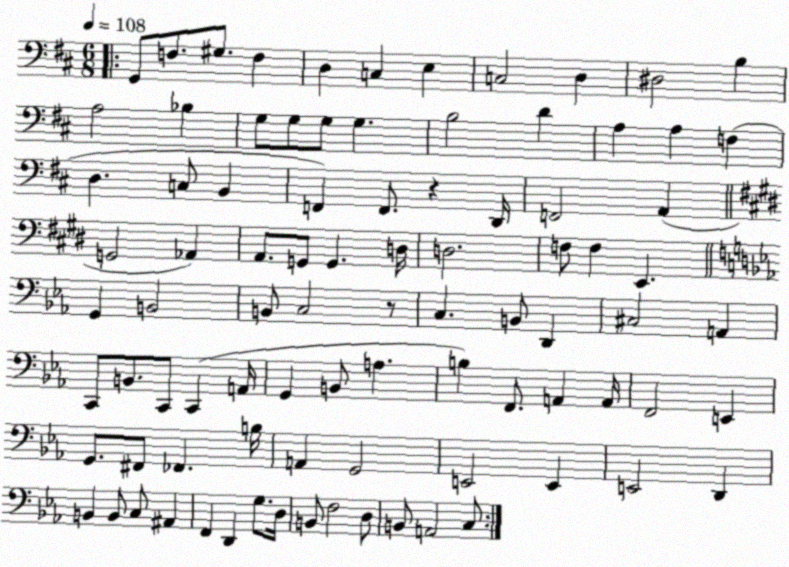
X:1
T:
M:6/8
L:1/8
Q:1/4=108
K:D clef=bass
|: G,, =F,3/2 ^G,3/2 =F,2 | D,2 =C,2 E,2 | =C,4 D,2 | ^D,4 B,2 |
A,4 _B,2 | G, G, G, G,3 | B,4 D2 | A,2 A,2 (=F,2 |
D,3 =C, B,,2 | =F,,2) =F,,3/2 z2 D,,/2 | =F,,4 (A,,2 ||
K:E clef=bass
=G,,4 _A,,2) | A,,3/2 =G,, =G,,3 =D,/2 | =D,6 | =F, =F,2 E,,3 ||
K:Eb clef=bass
G,,2 =B,,4 | =B,, C,4 z | C,3 =B,, D,,2 | ^C,4 =A,,2 |
C,, =B,,3/2 C,, (C,,2 =A,,/2 | G,,2 =B,, =A,3 | =B,2) F,,3/2 =A,,2 =A,,/2 | F,,4 =E,,2 |
G,,3/2 ^F,, _F,,3 =B,/2 | =A,,2 G,,4 | =E,,4 =E,,2 | =E,,4 D,,2 |
=B,,2 =B,, C, ^A,,2 | F,,2 D,,2 G,3/2 D,/2 | =B,, F,4 D, | =B,, =A,,4 C, :|